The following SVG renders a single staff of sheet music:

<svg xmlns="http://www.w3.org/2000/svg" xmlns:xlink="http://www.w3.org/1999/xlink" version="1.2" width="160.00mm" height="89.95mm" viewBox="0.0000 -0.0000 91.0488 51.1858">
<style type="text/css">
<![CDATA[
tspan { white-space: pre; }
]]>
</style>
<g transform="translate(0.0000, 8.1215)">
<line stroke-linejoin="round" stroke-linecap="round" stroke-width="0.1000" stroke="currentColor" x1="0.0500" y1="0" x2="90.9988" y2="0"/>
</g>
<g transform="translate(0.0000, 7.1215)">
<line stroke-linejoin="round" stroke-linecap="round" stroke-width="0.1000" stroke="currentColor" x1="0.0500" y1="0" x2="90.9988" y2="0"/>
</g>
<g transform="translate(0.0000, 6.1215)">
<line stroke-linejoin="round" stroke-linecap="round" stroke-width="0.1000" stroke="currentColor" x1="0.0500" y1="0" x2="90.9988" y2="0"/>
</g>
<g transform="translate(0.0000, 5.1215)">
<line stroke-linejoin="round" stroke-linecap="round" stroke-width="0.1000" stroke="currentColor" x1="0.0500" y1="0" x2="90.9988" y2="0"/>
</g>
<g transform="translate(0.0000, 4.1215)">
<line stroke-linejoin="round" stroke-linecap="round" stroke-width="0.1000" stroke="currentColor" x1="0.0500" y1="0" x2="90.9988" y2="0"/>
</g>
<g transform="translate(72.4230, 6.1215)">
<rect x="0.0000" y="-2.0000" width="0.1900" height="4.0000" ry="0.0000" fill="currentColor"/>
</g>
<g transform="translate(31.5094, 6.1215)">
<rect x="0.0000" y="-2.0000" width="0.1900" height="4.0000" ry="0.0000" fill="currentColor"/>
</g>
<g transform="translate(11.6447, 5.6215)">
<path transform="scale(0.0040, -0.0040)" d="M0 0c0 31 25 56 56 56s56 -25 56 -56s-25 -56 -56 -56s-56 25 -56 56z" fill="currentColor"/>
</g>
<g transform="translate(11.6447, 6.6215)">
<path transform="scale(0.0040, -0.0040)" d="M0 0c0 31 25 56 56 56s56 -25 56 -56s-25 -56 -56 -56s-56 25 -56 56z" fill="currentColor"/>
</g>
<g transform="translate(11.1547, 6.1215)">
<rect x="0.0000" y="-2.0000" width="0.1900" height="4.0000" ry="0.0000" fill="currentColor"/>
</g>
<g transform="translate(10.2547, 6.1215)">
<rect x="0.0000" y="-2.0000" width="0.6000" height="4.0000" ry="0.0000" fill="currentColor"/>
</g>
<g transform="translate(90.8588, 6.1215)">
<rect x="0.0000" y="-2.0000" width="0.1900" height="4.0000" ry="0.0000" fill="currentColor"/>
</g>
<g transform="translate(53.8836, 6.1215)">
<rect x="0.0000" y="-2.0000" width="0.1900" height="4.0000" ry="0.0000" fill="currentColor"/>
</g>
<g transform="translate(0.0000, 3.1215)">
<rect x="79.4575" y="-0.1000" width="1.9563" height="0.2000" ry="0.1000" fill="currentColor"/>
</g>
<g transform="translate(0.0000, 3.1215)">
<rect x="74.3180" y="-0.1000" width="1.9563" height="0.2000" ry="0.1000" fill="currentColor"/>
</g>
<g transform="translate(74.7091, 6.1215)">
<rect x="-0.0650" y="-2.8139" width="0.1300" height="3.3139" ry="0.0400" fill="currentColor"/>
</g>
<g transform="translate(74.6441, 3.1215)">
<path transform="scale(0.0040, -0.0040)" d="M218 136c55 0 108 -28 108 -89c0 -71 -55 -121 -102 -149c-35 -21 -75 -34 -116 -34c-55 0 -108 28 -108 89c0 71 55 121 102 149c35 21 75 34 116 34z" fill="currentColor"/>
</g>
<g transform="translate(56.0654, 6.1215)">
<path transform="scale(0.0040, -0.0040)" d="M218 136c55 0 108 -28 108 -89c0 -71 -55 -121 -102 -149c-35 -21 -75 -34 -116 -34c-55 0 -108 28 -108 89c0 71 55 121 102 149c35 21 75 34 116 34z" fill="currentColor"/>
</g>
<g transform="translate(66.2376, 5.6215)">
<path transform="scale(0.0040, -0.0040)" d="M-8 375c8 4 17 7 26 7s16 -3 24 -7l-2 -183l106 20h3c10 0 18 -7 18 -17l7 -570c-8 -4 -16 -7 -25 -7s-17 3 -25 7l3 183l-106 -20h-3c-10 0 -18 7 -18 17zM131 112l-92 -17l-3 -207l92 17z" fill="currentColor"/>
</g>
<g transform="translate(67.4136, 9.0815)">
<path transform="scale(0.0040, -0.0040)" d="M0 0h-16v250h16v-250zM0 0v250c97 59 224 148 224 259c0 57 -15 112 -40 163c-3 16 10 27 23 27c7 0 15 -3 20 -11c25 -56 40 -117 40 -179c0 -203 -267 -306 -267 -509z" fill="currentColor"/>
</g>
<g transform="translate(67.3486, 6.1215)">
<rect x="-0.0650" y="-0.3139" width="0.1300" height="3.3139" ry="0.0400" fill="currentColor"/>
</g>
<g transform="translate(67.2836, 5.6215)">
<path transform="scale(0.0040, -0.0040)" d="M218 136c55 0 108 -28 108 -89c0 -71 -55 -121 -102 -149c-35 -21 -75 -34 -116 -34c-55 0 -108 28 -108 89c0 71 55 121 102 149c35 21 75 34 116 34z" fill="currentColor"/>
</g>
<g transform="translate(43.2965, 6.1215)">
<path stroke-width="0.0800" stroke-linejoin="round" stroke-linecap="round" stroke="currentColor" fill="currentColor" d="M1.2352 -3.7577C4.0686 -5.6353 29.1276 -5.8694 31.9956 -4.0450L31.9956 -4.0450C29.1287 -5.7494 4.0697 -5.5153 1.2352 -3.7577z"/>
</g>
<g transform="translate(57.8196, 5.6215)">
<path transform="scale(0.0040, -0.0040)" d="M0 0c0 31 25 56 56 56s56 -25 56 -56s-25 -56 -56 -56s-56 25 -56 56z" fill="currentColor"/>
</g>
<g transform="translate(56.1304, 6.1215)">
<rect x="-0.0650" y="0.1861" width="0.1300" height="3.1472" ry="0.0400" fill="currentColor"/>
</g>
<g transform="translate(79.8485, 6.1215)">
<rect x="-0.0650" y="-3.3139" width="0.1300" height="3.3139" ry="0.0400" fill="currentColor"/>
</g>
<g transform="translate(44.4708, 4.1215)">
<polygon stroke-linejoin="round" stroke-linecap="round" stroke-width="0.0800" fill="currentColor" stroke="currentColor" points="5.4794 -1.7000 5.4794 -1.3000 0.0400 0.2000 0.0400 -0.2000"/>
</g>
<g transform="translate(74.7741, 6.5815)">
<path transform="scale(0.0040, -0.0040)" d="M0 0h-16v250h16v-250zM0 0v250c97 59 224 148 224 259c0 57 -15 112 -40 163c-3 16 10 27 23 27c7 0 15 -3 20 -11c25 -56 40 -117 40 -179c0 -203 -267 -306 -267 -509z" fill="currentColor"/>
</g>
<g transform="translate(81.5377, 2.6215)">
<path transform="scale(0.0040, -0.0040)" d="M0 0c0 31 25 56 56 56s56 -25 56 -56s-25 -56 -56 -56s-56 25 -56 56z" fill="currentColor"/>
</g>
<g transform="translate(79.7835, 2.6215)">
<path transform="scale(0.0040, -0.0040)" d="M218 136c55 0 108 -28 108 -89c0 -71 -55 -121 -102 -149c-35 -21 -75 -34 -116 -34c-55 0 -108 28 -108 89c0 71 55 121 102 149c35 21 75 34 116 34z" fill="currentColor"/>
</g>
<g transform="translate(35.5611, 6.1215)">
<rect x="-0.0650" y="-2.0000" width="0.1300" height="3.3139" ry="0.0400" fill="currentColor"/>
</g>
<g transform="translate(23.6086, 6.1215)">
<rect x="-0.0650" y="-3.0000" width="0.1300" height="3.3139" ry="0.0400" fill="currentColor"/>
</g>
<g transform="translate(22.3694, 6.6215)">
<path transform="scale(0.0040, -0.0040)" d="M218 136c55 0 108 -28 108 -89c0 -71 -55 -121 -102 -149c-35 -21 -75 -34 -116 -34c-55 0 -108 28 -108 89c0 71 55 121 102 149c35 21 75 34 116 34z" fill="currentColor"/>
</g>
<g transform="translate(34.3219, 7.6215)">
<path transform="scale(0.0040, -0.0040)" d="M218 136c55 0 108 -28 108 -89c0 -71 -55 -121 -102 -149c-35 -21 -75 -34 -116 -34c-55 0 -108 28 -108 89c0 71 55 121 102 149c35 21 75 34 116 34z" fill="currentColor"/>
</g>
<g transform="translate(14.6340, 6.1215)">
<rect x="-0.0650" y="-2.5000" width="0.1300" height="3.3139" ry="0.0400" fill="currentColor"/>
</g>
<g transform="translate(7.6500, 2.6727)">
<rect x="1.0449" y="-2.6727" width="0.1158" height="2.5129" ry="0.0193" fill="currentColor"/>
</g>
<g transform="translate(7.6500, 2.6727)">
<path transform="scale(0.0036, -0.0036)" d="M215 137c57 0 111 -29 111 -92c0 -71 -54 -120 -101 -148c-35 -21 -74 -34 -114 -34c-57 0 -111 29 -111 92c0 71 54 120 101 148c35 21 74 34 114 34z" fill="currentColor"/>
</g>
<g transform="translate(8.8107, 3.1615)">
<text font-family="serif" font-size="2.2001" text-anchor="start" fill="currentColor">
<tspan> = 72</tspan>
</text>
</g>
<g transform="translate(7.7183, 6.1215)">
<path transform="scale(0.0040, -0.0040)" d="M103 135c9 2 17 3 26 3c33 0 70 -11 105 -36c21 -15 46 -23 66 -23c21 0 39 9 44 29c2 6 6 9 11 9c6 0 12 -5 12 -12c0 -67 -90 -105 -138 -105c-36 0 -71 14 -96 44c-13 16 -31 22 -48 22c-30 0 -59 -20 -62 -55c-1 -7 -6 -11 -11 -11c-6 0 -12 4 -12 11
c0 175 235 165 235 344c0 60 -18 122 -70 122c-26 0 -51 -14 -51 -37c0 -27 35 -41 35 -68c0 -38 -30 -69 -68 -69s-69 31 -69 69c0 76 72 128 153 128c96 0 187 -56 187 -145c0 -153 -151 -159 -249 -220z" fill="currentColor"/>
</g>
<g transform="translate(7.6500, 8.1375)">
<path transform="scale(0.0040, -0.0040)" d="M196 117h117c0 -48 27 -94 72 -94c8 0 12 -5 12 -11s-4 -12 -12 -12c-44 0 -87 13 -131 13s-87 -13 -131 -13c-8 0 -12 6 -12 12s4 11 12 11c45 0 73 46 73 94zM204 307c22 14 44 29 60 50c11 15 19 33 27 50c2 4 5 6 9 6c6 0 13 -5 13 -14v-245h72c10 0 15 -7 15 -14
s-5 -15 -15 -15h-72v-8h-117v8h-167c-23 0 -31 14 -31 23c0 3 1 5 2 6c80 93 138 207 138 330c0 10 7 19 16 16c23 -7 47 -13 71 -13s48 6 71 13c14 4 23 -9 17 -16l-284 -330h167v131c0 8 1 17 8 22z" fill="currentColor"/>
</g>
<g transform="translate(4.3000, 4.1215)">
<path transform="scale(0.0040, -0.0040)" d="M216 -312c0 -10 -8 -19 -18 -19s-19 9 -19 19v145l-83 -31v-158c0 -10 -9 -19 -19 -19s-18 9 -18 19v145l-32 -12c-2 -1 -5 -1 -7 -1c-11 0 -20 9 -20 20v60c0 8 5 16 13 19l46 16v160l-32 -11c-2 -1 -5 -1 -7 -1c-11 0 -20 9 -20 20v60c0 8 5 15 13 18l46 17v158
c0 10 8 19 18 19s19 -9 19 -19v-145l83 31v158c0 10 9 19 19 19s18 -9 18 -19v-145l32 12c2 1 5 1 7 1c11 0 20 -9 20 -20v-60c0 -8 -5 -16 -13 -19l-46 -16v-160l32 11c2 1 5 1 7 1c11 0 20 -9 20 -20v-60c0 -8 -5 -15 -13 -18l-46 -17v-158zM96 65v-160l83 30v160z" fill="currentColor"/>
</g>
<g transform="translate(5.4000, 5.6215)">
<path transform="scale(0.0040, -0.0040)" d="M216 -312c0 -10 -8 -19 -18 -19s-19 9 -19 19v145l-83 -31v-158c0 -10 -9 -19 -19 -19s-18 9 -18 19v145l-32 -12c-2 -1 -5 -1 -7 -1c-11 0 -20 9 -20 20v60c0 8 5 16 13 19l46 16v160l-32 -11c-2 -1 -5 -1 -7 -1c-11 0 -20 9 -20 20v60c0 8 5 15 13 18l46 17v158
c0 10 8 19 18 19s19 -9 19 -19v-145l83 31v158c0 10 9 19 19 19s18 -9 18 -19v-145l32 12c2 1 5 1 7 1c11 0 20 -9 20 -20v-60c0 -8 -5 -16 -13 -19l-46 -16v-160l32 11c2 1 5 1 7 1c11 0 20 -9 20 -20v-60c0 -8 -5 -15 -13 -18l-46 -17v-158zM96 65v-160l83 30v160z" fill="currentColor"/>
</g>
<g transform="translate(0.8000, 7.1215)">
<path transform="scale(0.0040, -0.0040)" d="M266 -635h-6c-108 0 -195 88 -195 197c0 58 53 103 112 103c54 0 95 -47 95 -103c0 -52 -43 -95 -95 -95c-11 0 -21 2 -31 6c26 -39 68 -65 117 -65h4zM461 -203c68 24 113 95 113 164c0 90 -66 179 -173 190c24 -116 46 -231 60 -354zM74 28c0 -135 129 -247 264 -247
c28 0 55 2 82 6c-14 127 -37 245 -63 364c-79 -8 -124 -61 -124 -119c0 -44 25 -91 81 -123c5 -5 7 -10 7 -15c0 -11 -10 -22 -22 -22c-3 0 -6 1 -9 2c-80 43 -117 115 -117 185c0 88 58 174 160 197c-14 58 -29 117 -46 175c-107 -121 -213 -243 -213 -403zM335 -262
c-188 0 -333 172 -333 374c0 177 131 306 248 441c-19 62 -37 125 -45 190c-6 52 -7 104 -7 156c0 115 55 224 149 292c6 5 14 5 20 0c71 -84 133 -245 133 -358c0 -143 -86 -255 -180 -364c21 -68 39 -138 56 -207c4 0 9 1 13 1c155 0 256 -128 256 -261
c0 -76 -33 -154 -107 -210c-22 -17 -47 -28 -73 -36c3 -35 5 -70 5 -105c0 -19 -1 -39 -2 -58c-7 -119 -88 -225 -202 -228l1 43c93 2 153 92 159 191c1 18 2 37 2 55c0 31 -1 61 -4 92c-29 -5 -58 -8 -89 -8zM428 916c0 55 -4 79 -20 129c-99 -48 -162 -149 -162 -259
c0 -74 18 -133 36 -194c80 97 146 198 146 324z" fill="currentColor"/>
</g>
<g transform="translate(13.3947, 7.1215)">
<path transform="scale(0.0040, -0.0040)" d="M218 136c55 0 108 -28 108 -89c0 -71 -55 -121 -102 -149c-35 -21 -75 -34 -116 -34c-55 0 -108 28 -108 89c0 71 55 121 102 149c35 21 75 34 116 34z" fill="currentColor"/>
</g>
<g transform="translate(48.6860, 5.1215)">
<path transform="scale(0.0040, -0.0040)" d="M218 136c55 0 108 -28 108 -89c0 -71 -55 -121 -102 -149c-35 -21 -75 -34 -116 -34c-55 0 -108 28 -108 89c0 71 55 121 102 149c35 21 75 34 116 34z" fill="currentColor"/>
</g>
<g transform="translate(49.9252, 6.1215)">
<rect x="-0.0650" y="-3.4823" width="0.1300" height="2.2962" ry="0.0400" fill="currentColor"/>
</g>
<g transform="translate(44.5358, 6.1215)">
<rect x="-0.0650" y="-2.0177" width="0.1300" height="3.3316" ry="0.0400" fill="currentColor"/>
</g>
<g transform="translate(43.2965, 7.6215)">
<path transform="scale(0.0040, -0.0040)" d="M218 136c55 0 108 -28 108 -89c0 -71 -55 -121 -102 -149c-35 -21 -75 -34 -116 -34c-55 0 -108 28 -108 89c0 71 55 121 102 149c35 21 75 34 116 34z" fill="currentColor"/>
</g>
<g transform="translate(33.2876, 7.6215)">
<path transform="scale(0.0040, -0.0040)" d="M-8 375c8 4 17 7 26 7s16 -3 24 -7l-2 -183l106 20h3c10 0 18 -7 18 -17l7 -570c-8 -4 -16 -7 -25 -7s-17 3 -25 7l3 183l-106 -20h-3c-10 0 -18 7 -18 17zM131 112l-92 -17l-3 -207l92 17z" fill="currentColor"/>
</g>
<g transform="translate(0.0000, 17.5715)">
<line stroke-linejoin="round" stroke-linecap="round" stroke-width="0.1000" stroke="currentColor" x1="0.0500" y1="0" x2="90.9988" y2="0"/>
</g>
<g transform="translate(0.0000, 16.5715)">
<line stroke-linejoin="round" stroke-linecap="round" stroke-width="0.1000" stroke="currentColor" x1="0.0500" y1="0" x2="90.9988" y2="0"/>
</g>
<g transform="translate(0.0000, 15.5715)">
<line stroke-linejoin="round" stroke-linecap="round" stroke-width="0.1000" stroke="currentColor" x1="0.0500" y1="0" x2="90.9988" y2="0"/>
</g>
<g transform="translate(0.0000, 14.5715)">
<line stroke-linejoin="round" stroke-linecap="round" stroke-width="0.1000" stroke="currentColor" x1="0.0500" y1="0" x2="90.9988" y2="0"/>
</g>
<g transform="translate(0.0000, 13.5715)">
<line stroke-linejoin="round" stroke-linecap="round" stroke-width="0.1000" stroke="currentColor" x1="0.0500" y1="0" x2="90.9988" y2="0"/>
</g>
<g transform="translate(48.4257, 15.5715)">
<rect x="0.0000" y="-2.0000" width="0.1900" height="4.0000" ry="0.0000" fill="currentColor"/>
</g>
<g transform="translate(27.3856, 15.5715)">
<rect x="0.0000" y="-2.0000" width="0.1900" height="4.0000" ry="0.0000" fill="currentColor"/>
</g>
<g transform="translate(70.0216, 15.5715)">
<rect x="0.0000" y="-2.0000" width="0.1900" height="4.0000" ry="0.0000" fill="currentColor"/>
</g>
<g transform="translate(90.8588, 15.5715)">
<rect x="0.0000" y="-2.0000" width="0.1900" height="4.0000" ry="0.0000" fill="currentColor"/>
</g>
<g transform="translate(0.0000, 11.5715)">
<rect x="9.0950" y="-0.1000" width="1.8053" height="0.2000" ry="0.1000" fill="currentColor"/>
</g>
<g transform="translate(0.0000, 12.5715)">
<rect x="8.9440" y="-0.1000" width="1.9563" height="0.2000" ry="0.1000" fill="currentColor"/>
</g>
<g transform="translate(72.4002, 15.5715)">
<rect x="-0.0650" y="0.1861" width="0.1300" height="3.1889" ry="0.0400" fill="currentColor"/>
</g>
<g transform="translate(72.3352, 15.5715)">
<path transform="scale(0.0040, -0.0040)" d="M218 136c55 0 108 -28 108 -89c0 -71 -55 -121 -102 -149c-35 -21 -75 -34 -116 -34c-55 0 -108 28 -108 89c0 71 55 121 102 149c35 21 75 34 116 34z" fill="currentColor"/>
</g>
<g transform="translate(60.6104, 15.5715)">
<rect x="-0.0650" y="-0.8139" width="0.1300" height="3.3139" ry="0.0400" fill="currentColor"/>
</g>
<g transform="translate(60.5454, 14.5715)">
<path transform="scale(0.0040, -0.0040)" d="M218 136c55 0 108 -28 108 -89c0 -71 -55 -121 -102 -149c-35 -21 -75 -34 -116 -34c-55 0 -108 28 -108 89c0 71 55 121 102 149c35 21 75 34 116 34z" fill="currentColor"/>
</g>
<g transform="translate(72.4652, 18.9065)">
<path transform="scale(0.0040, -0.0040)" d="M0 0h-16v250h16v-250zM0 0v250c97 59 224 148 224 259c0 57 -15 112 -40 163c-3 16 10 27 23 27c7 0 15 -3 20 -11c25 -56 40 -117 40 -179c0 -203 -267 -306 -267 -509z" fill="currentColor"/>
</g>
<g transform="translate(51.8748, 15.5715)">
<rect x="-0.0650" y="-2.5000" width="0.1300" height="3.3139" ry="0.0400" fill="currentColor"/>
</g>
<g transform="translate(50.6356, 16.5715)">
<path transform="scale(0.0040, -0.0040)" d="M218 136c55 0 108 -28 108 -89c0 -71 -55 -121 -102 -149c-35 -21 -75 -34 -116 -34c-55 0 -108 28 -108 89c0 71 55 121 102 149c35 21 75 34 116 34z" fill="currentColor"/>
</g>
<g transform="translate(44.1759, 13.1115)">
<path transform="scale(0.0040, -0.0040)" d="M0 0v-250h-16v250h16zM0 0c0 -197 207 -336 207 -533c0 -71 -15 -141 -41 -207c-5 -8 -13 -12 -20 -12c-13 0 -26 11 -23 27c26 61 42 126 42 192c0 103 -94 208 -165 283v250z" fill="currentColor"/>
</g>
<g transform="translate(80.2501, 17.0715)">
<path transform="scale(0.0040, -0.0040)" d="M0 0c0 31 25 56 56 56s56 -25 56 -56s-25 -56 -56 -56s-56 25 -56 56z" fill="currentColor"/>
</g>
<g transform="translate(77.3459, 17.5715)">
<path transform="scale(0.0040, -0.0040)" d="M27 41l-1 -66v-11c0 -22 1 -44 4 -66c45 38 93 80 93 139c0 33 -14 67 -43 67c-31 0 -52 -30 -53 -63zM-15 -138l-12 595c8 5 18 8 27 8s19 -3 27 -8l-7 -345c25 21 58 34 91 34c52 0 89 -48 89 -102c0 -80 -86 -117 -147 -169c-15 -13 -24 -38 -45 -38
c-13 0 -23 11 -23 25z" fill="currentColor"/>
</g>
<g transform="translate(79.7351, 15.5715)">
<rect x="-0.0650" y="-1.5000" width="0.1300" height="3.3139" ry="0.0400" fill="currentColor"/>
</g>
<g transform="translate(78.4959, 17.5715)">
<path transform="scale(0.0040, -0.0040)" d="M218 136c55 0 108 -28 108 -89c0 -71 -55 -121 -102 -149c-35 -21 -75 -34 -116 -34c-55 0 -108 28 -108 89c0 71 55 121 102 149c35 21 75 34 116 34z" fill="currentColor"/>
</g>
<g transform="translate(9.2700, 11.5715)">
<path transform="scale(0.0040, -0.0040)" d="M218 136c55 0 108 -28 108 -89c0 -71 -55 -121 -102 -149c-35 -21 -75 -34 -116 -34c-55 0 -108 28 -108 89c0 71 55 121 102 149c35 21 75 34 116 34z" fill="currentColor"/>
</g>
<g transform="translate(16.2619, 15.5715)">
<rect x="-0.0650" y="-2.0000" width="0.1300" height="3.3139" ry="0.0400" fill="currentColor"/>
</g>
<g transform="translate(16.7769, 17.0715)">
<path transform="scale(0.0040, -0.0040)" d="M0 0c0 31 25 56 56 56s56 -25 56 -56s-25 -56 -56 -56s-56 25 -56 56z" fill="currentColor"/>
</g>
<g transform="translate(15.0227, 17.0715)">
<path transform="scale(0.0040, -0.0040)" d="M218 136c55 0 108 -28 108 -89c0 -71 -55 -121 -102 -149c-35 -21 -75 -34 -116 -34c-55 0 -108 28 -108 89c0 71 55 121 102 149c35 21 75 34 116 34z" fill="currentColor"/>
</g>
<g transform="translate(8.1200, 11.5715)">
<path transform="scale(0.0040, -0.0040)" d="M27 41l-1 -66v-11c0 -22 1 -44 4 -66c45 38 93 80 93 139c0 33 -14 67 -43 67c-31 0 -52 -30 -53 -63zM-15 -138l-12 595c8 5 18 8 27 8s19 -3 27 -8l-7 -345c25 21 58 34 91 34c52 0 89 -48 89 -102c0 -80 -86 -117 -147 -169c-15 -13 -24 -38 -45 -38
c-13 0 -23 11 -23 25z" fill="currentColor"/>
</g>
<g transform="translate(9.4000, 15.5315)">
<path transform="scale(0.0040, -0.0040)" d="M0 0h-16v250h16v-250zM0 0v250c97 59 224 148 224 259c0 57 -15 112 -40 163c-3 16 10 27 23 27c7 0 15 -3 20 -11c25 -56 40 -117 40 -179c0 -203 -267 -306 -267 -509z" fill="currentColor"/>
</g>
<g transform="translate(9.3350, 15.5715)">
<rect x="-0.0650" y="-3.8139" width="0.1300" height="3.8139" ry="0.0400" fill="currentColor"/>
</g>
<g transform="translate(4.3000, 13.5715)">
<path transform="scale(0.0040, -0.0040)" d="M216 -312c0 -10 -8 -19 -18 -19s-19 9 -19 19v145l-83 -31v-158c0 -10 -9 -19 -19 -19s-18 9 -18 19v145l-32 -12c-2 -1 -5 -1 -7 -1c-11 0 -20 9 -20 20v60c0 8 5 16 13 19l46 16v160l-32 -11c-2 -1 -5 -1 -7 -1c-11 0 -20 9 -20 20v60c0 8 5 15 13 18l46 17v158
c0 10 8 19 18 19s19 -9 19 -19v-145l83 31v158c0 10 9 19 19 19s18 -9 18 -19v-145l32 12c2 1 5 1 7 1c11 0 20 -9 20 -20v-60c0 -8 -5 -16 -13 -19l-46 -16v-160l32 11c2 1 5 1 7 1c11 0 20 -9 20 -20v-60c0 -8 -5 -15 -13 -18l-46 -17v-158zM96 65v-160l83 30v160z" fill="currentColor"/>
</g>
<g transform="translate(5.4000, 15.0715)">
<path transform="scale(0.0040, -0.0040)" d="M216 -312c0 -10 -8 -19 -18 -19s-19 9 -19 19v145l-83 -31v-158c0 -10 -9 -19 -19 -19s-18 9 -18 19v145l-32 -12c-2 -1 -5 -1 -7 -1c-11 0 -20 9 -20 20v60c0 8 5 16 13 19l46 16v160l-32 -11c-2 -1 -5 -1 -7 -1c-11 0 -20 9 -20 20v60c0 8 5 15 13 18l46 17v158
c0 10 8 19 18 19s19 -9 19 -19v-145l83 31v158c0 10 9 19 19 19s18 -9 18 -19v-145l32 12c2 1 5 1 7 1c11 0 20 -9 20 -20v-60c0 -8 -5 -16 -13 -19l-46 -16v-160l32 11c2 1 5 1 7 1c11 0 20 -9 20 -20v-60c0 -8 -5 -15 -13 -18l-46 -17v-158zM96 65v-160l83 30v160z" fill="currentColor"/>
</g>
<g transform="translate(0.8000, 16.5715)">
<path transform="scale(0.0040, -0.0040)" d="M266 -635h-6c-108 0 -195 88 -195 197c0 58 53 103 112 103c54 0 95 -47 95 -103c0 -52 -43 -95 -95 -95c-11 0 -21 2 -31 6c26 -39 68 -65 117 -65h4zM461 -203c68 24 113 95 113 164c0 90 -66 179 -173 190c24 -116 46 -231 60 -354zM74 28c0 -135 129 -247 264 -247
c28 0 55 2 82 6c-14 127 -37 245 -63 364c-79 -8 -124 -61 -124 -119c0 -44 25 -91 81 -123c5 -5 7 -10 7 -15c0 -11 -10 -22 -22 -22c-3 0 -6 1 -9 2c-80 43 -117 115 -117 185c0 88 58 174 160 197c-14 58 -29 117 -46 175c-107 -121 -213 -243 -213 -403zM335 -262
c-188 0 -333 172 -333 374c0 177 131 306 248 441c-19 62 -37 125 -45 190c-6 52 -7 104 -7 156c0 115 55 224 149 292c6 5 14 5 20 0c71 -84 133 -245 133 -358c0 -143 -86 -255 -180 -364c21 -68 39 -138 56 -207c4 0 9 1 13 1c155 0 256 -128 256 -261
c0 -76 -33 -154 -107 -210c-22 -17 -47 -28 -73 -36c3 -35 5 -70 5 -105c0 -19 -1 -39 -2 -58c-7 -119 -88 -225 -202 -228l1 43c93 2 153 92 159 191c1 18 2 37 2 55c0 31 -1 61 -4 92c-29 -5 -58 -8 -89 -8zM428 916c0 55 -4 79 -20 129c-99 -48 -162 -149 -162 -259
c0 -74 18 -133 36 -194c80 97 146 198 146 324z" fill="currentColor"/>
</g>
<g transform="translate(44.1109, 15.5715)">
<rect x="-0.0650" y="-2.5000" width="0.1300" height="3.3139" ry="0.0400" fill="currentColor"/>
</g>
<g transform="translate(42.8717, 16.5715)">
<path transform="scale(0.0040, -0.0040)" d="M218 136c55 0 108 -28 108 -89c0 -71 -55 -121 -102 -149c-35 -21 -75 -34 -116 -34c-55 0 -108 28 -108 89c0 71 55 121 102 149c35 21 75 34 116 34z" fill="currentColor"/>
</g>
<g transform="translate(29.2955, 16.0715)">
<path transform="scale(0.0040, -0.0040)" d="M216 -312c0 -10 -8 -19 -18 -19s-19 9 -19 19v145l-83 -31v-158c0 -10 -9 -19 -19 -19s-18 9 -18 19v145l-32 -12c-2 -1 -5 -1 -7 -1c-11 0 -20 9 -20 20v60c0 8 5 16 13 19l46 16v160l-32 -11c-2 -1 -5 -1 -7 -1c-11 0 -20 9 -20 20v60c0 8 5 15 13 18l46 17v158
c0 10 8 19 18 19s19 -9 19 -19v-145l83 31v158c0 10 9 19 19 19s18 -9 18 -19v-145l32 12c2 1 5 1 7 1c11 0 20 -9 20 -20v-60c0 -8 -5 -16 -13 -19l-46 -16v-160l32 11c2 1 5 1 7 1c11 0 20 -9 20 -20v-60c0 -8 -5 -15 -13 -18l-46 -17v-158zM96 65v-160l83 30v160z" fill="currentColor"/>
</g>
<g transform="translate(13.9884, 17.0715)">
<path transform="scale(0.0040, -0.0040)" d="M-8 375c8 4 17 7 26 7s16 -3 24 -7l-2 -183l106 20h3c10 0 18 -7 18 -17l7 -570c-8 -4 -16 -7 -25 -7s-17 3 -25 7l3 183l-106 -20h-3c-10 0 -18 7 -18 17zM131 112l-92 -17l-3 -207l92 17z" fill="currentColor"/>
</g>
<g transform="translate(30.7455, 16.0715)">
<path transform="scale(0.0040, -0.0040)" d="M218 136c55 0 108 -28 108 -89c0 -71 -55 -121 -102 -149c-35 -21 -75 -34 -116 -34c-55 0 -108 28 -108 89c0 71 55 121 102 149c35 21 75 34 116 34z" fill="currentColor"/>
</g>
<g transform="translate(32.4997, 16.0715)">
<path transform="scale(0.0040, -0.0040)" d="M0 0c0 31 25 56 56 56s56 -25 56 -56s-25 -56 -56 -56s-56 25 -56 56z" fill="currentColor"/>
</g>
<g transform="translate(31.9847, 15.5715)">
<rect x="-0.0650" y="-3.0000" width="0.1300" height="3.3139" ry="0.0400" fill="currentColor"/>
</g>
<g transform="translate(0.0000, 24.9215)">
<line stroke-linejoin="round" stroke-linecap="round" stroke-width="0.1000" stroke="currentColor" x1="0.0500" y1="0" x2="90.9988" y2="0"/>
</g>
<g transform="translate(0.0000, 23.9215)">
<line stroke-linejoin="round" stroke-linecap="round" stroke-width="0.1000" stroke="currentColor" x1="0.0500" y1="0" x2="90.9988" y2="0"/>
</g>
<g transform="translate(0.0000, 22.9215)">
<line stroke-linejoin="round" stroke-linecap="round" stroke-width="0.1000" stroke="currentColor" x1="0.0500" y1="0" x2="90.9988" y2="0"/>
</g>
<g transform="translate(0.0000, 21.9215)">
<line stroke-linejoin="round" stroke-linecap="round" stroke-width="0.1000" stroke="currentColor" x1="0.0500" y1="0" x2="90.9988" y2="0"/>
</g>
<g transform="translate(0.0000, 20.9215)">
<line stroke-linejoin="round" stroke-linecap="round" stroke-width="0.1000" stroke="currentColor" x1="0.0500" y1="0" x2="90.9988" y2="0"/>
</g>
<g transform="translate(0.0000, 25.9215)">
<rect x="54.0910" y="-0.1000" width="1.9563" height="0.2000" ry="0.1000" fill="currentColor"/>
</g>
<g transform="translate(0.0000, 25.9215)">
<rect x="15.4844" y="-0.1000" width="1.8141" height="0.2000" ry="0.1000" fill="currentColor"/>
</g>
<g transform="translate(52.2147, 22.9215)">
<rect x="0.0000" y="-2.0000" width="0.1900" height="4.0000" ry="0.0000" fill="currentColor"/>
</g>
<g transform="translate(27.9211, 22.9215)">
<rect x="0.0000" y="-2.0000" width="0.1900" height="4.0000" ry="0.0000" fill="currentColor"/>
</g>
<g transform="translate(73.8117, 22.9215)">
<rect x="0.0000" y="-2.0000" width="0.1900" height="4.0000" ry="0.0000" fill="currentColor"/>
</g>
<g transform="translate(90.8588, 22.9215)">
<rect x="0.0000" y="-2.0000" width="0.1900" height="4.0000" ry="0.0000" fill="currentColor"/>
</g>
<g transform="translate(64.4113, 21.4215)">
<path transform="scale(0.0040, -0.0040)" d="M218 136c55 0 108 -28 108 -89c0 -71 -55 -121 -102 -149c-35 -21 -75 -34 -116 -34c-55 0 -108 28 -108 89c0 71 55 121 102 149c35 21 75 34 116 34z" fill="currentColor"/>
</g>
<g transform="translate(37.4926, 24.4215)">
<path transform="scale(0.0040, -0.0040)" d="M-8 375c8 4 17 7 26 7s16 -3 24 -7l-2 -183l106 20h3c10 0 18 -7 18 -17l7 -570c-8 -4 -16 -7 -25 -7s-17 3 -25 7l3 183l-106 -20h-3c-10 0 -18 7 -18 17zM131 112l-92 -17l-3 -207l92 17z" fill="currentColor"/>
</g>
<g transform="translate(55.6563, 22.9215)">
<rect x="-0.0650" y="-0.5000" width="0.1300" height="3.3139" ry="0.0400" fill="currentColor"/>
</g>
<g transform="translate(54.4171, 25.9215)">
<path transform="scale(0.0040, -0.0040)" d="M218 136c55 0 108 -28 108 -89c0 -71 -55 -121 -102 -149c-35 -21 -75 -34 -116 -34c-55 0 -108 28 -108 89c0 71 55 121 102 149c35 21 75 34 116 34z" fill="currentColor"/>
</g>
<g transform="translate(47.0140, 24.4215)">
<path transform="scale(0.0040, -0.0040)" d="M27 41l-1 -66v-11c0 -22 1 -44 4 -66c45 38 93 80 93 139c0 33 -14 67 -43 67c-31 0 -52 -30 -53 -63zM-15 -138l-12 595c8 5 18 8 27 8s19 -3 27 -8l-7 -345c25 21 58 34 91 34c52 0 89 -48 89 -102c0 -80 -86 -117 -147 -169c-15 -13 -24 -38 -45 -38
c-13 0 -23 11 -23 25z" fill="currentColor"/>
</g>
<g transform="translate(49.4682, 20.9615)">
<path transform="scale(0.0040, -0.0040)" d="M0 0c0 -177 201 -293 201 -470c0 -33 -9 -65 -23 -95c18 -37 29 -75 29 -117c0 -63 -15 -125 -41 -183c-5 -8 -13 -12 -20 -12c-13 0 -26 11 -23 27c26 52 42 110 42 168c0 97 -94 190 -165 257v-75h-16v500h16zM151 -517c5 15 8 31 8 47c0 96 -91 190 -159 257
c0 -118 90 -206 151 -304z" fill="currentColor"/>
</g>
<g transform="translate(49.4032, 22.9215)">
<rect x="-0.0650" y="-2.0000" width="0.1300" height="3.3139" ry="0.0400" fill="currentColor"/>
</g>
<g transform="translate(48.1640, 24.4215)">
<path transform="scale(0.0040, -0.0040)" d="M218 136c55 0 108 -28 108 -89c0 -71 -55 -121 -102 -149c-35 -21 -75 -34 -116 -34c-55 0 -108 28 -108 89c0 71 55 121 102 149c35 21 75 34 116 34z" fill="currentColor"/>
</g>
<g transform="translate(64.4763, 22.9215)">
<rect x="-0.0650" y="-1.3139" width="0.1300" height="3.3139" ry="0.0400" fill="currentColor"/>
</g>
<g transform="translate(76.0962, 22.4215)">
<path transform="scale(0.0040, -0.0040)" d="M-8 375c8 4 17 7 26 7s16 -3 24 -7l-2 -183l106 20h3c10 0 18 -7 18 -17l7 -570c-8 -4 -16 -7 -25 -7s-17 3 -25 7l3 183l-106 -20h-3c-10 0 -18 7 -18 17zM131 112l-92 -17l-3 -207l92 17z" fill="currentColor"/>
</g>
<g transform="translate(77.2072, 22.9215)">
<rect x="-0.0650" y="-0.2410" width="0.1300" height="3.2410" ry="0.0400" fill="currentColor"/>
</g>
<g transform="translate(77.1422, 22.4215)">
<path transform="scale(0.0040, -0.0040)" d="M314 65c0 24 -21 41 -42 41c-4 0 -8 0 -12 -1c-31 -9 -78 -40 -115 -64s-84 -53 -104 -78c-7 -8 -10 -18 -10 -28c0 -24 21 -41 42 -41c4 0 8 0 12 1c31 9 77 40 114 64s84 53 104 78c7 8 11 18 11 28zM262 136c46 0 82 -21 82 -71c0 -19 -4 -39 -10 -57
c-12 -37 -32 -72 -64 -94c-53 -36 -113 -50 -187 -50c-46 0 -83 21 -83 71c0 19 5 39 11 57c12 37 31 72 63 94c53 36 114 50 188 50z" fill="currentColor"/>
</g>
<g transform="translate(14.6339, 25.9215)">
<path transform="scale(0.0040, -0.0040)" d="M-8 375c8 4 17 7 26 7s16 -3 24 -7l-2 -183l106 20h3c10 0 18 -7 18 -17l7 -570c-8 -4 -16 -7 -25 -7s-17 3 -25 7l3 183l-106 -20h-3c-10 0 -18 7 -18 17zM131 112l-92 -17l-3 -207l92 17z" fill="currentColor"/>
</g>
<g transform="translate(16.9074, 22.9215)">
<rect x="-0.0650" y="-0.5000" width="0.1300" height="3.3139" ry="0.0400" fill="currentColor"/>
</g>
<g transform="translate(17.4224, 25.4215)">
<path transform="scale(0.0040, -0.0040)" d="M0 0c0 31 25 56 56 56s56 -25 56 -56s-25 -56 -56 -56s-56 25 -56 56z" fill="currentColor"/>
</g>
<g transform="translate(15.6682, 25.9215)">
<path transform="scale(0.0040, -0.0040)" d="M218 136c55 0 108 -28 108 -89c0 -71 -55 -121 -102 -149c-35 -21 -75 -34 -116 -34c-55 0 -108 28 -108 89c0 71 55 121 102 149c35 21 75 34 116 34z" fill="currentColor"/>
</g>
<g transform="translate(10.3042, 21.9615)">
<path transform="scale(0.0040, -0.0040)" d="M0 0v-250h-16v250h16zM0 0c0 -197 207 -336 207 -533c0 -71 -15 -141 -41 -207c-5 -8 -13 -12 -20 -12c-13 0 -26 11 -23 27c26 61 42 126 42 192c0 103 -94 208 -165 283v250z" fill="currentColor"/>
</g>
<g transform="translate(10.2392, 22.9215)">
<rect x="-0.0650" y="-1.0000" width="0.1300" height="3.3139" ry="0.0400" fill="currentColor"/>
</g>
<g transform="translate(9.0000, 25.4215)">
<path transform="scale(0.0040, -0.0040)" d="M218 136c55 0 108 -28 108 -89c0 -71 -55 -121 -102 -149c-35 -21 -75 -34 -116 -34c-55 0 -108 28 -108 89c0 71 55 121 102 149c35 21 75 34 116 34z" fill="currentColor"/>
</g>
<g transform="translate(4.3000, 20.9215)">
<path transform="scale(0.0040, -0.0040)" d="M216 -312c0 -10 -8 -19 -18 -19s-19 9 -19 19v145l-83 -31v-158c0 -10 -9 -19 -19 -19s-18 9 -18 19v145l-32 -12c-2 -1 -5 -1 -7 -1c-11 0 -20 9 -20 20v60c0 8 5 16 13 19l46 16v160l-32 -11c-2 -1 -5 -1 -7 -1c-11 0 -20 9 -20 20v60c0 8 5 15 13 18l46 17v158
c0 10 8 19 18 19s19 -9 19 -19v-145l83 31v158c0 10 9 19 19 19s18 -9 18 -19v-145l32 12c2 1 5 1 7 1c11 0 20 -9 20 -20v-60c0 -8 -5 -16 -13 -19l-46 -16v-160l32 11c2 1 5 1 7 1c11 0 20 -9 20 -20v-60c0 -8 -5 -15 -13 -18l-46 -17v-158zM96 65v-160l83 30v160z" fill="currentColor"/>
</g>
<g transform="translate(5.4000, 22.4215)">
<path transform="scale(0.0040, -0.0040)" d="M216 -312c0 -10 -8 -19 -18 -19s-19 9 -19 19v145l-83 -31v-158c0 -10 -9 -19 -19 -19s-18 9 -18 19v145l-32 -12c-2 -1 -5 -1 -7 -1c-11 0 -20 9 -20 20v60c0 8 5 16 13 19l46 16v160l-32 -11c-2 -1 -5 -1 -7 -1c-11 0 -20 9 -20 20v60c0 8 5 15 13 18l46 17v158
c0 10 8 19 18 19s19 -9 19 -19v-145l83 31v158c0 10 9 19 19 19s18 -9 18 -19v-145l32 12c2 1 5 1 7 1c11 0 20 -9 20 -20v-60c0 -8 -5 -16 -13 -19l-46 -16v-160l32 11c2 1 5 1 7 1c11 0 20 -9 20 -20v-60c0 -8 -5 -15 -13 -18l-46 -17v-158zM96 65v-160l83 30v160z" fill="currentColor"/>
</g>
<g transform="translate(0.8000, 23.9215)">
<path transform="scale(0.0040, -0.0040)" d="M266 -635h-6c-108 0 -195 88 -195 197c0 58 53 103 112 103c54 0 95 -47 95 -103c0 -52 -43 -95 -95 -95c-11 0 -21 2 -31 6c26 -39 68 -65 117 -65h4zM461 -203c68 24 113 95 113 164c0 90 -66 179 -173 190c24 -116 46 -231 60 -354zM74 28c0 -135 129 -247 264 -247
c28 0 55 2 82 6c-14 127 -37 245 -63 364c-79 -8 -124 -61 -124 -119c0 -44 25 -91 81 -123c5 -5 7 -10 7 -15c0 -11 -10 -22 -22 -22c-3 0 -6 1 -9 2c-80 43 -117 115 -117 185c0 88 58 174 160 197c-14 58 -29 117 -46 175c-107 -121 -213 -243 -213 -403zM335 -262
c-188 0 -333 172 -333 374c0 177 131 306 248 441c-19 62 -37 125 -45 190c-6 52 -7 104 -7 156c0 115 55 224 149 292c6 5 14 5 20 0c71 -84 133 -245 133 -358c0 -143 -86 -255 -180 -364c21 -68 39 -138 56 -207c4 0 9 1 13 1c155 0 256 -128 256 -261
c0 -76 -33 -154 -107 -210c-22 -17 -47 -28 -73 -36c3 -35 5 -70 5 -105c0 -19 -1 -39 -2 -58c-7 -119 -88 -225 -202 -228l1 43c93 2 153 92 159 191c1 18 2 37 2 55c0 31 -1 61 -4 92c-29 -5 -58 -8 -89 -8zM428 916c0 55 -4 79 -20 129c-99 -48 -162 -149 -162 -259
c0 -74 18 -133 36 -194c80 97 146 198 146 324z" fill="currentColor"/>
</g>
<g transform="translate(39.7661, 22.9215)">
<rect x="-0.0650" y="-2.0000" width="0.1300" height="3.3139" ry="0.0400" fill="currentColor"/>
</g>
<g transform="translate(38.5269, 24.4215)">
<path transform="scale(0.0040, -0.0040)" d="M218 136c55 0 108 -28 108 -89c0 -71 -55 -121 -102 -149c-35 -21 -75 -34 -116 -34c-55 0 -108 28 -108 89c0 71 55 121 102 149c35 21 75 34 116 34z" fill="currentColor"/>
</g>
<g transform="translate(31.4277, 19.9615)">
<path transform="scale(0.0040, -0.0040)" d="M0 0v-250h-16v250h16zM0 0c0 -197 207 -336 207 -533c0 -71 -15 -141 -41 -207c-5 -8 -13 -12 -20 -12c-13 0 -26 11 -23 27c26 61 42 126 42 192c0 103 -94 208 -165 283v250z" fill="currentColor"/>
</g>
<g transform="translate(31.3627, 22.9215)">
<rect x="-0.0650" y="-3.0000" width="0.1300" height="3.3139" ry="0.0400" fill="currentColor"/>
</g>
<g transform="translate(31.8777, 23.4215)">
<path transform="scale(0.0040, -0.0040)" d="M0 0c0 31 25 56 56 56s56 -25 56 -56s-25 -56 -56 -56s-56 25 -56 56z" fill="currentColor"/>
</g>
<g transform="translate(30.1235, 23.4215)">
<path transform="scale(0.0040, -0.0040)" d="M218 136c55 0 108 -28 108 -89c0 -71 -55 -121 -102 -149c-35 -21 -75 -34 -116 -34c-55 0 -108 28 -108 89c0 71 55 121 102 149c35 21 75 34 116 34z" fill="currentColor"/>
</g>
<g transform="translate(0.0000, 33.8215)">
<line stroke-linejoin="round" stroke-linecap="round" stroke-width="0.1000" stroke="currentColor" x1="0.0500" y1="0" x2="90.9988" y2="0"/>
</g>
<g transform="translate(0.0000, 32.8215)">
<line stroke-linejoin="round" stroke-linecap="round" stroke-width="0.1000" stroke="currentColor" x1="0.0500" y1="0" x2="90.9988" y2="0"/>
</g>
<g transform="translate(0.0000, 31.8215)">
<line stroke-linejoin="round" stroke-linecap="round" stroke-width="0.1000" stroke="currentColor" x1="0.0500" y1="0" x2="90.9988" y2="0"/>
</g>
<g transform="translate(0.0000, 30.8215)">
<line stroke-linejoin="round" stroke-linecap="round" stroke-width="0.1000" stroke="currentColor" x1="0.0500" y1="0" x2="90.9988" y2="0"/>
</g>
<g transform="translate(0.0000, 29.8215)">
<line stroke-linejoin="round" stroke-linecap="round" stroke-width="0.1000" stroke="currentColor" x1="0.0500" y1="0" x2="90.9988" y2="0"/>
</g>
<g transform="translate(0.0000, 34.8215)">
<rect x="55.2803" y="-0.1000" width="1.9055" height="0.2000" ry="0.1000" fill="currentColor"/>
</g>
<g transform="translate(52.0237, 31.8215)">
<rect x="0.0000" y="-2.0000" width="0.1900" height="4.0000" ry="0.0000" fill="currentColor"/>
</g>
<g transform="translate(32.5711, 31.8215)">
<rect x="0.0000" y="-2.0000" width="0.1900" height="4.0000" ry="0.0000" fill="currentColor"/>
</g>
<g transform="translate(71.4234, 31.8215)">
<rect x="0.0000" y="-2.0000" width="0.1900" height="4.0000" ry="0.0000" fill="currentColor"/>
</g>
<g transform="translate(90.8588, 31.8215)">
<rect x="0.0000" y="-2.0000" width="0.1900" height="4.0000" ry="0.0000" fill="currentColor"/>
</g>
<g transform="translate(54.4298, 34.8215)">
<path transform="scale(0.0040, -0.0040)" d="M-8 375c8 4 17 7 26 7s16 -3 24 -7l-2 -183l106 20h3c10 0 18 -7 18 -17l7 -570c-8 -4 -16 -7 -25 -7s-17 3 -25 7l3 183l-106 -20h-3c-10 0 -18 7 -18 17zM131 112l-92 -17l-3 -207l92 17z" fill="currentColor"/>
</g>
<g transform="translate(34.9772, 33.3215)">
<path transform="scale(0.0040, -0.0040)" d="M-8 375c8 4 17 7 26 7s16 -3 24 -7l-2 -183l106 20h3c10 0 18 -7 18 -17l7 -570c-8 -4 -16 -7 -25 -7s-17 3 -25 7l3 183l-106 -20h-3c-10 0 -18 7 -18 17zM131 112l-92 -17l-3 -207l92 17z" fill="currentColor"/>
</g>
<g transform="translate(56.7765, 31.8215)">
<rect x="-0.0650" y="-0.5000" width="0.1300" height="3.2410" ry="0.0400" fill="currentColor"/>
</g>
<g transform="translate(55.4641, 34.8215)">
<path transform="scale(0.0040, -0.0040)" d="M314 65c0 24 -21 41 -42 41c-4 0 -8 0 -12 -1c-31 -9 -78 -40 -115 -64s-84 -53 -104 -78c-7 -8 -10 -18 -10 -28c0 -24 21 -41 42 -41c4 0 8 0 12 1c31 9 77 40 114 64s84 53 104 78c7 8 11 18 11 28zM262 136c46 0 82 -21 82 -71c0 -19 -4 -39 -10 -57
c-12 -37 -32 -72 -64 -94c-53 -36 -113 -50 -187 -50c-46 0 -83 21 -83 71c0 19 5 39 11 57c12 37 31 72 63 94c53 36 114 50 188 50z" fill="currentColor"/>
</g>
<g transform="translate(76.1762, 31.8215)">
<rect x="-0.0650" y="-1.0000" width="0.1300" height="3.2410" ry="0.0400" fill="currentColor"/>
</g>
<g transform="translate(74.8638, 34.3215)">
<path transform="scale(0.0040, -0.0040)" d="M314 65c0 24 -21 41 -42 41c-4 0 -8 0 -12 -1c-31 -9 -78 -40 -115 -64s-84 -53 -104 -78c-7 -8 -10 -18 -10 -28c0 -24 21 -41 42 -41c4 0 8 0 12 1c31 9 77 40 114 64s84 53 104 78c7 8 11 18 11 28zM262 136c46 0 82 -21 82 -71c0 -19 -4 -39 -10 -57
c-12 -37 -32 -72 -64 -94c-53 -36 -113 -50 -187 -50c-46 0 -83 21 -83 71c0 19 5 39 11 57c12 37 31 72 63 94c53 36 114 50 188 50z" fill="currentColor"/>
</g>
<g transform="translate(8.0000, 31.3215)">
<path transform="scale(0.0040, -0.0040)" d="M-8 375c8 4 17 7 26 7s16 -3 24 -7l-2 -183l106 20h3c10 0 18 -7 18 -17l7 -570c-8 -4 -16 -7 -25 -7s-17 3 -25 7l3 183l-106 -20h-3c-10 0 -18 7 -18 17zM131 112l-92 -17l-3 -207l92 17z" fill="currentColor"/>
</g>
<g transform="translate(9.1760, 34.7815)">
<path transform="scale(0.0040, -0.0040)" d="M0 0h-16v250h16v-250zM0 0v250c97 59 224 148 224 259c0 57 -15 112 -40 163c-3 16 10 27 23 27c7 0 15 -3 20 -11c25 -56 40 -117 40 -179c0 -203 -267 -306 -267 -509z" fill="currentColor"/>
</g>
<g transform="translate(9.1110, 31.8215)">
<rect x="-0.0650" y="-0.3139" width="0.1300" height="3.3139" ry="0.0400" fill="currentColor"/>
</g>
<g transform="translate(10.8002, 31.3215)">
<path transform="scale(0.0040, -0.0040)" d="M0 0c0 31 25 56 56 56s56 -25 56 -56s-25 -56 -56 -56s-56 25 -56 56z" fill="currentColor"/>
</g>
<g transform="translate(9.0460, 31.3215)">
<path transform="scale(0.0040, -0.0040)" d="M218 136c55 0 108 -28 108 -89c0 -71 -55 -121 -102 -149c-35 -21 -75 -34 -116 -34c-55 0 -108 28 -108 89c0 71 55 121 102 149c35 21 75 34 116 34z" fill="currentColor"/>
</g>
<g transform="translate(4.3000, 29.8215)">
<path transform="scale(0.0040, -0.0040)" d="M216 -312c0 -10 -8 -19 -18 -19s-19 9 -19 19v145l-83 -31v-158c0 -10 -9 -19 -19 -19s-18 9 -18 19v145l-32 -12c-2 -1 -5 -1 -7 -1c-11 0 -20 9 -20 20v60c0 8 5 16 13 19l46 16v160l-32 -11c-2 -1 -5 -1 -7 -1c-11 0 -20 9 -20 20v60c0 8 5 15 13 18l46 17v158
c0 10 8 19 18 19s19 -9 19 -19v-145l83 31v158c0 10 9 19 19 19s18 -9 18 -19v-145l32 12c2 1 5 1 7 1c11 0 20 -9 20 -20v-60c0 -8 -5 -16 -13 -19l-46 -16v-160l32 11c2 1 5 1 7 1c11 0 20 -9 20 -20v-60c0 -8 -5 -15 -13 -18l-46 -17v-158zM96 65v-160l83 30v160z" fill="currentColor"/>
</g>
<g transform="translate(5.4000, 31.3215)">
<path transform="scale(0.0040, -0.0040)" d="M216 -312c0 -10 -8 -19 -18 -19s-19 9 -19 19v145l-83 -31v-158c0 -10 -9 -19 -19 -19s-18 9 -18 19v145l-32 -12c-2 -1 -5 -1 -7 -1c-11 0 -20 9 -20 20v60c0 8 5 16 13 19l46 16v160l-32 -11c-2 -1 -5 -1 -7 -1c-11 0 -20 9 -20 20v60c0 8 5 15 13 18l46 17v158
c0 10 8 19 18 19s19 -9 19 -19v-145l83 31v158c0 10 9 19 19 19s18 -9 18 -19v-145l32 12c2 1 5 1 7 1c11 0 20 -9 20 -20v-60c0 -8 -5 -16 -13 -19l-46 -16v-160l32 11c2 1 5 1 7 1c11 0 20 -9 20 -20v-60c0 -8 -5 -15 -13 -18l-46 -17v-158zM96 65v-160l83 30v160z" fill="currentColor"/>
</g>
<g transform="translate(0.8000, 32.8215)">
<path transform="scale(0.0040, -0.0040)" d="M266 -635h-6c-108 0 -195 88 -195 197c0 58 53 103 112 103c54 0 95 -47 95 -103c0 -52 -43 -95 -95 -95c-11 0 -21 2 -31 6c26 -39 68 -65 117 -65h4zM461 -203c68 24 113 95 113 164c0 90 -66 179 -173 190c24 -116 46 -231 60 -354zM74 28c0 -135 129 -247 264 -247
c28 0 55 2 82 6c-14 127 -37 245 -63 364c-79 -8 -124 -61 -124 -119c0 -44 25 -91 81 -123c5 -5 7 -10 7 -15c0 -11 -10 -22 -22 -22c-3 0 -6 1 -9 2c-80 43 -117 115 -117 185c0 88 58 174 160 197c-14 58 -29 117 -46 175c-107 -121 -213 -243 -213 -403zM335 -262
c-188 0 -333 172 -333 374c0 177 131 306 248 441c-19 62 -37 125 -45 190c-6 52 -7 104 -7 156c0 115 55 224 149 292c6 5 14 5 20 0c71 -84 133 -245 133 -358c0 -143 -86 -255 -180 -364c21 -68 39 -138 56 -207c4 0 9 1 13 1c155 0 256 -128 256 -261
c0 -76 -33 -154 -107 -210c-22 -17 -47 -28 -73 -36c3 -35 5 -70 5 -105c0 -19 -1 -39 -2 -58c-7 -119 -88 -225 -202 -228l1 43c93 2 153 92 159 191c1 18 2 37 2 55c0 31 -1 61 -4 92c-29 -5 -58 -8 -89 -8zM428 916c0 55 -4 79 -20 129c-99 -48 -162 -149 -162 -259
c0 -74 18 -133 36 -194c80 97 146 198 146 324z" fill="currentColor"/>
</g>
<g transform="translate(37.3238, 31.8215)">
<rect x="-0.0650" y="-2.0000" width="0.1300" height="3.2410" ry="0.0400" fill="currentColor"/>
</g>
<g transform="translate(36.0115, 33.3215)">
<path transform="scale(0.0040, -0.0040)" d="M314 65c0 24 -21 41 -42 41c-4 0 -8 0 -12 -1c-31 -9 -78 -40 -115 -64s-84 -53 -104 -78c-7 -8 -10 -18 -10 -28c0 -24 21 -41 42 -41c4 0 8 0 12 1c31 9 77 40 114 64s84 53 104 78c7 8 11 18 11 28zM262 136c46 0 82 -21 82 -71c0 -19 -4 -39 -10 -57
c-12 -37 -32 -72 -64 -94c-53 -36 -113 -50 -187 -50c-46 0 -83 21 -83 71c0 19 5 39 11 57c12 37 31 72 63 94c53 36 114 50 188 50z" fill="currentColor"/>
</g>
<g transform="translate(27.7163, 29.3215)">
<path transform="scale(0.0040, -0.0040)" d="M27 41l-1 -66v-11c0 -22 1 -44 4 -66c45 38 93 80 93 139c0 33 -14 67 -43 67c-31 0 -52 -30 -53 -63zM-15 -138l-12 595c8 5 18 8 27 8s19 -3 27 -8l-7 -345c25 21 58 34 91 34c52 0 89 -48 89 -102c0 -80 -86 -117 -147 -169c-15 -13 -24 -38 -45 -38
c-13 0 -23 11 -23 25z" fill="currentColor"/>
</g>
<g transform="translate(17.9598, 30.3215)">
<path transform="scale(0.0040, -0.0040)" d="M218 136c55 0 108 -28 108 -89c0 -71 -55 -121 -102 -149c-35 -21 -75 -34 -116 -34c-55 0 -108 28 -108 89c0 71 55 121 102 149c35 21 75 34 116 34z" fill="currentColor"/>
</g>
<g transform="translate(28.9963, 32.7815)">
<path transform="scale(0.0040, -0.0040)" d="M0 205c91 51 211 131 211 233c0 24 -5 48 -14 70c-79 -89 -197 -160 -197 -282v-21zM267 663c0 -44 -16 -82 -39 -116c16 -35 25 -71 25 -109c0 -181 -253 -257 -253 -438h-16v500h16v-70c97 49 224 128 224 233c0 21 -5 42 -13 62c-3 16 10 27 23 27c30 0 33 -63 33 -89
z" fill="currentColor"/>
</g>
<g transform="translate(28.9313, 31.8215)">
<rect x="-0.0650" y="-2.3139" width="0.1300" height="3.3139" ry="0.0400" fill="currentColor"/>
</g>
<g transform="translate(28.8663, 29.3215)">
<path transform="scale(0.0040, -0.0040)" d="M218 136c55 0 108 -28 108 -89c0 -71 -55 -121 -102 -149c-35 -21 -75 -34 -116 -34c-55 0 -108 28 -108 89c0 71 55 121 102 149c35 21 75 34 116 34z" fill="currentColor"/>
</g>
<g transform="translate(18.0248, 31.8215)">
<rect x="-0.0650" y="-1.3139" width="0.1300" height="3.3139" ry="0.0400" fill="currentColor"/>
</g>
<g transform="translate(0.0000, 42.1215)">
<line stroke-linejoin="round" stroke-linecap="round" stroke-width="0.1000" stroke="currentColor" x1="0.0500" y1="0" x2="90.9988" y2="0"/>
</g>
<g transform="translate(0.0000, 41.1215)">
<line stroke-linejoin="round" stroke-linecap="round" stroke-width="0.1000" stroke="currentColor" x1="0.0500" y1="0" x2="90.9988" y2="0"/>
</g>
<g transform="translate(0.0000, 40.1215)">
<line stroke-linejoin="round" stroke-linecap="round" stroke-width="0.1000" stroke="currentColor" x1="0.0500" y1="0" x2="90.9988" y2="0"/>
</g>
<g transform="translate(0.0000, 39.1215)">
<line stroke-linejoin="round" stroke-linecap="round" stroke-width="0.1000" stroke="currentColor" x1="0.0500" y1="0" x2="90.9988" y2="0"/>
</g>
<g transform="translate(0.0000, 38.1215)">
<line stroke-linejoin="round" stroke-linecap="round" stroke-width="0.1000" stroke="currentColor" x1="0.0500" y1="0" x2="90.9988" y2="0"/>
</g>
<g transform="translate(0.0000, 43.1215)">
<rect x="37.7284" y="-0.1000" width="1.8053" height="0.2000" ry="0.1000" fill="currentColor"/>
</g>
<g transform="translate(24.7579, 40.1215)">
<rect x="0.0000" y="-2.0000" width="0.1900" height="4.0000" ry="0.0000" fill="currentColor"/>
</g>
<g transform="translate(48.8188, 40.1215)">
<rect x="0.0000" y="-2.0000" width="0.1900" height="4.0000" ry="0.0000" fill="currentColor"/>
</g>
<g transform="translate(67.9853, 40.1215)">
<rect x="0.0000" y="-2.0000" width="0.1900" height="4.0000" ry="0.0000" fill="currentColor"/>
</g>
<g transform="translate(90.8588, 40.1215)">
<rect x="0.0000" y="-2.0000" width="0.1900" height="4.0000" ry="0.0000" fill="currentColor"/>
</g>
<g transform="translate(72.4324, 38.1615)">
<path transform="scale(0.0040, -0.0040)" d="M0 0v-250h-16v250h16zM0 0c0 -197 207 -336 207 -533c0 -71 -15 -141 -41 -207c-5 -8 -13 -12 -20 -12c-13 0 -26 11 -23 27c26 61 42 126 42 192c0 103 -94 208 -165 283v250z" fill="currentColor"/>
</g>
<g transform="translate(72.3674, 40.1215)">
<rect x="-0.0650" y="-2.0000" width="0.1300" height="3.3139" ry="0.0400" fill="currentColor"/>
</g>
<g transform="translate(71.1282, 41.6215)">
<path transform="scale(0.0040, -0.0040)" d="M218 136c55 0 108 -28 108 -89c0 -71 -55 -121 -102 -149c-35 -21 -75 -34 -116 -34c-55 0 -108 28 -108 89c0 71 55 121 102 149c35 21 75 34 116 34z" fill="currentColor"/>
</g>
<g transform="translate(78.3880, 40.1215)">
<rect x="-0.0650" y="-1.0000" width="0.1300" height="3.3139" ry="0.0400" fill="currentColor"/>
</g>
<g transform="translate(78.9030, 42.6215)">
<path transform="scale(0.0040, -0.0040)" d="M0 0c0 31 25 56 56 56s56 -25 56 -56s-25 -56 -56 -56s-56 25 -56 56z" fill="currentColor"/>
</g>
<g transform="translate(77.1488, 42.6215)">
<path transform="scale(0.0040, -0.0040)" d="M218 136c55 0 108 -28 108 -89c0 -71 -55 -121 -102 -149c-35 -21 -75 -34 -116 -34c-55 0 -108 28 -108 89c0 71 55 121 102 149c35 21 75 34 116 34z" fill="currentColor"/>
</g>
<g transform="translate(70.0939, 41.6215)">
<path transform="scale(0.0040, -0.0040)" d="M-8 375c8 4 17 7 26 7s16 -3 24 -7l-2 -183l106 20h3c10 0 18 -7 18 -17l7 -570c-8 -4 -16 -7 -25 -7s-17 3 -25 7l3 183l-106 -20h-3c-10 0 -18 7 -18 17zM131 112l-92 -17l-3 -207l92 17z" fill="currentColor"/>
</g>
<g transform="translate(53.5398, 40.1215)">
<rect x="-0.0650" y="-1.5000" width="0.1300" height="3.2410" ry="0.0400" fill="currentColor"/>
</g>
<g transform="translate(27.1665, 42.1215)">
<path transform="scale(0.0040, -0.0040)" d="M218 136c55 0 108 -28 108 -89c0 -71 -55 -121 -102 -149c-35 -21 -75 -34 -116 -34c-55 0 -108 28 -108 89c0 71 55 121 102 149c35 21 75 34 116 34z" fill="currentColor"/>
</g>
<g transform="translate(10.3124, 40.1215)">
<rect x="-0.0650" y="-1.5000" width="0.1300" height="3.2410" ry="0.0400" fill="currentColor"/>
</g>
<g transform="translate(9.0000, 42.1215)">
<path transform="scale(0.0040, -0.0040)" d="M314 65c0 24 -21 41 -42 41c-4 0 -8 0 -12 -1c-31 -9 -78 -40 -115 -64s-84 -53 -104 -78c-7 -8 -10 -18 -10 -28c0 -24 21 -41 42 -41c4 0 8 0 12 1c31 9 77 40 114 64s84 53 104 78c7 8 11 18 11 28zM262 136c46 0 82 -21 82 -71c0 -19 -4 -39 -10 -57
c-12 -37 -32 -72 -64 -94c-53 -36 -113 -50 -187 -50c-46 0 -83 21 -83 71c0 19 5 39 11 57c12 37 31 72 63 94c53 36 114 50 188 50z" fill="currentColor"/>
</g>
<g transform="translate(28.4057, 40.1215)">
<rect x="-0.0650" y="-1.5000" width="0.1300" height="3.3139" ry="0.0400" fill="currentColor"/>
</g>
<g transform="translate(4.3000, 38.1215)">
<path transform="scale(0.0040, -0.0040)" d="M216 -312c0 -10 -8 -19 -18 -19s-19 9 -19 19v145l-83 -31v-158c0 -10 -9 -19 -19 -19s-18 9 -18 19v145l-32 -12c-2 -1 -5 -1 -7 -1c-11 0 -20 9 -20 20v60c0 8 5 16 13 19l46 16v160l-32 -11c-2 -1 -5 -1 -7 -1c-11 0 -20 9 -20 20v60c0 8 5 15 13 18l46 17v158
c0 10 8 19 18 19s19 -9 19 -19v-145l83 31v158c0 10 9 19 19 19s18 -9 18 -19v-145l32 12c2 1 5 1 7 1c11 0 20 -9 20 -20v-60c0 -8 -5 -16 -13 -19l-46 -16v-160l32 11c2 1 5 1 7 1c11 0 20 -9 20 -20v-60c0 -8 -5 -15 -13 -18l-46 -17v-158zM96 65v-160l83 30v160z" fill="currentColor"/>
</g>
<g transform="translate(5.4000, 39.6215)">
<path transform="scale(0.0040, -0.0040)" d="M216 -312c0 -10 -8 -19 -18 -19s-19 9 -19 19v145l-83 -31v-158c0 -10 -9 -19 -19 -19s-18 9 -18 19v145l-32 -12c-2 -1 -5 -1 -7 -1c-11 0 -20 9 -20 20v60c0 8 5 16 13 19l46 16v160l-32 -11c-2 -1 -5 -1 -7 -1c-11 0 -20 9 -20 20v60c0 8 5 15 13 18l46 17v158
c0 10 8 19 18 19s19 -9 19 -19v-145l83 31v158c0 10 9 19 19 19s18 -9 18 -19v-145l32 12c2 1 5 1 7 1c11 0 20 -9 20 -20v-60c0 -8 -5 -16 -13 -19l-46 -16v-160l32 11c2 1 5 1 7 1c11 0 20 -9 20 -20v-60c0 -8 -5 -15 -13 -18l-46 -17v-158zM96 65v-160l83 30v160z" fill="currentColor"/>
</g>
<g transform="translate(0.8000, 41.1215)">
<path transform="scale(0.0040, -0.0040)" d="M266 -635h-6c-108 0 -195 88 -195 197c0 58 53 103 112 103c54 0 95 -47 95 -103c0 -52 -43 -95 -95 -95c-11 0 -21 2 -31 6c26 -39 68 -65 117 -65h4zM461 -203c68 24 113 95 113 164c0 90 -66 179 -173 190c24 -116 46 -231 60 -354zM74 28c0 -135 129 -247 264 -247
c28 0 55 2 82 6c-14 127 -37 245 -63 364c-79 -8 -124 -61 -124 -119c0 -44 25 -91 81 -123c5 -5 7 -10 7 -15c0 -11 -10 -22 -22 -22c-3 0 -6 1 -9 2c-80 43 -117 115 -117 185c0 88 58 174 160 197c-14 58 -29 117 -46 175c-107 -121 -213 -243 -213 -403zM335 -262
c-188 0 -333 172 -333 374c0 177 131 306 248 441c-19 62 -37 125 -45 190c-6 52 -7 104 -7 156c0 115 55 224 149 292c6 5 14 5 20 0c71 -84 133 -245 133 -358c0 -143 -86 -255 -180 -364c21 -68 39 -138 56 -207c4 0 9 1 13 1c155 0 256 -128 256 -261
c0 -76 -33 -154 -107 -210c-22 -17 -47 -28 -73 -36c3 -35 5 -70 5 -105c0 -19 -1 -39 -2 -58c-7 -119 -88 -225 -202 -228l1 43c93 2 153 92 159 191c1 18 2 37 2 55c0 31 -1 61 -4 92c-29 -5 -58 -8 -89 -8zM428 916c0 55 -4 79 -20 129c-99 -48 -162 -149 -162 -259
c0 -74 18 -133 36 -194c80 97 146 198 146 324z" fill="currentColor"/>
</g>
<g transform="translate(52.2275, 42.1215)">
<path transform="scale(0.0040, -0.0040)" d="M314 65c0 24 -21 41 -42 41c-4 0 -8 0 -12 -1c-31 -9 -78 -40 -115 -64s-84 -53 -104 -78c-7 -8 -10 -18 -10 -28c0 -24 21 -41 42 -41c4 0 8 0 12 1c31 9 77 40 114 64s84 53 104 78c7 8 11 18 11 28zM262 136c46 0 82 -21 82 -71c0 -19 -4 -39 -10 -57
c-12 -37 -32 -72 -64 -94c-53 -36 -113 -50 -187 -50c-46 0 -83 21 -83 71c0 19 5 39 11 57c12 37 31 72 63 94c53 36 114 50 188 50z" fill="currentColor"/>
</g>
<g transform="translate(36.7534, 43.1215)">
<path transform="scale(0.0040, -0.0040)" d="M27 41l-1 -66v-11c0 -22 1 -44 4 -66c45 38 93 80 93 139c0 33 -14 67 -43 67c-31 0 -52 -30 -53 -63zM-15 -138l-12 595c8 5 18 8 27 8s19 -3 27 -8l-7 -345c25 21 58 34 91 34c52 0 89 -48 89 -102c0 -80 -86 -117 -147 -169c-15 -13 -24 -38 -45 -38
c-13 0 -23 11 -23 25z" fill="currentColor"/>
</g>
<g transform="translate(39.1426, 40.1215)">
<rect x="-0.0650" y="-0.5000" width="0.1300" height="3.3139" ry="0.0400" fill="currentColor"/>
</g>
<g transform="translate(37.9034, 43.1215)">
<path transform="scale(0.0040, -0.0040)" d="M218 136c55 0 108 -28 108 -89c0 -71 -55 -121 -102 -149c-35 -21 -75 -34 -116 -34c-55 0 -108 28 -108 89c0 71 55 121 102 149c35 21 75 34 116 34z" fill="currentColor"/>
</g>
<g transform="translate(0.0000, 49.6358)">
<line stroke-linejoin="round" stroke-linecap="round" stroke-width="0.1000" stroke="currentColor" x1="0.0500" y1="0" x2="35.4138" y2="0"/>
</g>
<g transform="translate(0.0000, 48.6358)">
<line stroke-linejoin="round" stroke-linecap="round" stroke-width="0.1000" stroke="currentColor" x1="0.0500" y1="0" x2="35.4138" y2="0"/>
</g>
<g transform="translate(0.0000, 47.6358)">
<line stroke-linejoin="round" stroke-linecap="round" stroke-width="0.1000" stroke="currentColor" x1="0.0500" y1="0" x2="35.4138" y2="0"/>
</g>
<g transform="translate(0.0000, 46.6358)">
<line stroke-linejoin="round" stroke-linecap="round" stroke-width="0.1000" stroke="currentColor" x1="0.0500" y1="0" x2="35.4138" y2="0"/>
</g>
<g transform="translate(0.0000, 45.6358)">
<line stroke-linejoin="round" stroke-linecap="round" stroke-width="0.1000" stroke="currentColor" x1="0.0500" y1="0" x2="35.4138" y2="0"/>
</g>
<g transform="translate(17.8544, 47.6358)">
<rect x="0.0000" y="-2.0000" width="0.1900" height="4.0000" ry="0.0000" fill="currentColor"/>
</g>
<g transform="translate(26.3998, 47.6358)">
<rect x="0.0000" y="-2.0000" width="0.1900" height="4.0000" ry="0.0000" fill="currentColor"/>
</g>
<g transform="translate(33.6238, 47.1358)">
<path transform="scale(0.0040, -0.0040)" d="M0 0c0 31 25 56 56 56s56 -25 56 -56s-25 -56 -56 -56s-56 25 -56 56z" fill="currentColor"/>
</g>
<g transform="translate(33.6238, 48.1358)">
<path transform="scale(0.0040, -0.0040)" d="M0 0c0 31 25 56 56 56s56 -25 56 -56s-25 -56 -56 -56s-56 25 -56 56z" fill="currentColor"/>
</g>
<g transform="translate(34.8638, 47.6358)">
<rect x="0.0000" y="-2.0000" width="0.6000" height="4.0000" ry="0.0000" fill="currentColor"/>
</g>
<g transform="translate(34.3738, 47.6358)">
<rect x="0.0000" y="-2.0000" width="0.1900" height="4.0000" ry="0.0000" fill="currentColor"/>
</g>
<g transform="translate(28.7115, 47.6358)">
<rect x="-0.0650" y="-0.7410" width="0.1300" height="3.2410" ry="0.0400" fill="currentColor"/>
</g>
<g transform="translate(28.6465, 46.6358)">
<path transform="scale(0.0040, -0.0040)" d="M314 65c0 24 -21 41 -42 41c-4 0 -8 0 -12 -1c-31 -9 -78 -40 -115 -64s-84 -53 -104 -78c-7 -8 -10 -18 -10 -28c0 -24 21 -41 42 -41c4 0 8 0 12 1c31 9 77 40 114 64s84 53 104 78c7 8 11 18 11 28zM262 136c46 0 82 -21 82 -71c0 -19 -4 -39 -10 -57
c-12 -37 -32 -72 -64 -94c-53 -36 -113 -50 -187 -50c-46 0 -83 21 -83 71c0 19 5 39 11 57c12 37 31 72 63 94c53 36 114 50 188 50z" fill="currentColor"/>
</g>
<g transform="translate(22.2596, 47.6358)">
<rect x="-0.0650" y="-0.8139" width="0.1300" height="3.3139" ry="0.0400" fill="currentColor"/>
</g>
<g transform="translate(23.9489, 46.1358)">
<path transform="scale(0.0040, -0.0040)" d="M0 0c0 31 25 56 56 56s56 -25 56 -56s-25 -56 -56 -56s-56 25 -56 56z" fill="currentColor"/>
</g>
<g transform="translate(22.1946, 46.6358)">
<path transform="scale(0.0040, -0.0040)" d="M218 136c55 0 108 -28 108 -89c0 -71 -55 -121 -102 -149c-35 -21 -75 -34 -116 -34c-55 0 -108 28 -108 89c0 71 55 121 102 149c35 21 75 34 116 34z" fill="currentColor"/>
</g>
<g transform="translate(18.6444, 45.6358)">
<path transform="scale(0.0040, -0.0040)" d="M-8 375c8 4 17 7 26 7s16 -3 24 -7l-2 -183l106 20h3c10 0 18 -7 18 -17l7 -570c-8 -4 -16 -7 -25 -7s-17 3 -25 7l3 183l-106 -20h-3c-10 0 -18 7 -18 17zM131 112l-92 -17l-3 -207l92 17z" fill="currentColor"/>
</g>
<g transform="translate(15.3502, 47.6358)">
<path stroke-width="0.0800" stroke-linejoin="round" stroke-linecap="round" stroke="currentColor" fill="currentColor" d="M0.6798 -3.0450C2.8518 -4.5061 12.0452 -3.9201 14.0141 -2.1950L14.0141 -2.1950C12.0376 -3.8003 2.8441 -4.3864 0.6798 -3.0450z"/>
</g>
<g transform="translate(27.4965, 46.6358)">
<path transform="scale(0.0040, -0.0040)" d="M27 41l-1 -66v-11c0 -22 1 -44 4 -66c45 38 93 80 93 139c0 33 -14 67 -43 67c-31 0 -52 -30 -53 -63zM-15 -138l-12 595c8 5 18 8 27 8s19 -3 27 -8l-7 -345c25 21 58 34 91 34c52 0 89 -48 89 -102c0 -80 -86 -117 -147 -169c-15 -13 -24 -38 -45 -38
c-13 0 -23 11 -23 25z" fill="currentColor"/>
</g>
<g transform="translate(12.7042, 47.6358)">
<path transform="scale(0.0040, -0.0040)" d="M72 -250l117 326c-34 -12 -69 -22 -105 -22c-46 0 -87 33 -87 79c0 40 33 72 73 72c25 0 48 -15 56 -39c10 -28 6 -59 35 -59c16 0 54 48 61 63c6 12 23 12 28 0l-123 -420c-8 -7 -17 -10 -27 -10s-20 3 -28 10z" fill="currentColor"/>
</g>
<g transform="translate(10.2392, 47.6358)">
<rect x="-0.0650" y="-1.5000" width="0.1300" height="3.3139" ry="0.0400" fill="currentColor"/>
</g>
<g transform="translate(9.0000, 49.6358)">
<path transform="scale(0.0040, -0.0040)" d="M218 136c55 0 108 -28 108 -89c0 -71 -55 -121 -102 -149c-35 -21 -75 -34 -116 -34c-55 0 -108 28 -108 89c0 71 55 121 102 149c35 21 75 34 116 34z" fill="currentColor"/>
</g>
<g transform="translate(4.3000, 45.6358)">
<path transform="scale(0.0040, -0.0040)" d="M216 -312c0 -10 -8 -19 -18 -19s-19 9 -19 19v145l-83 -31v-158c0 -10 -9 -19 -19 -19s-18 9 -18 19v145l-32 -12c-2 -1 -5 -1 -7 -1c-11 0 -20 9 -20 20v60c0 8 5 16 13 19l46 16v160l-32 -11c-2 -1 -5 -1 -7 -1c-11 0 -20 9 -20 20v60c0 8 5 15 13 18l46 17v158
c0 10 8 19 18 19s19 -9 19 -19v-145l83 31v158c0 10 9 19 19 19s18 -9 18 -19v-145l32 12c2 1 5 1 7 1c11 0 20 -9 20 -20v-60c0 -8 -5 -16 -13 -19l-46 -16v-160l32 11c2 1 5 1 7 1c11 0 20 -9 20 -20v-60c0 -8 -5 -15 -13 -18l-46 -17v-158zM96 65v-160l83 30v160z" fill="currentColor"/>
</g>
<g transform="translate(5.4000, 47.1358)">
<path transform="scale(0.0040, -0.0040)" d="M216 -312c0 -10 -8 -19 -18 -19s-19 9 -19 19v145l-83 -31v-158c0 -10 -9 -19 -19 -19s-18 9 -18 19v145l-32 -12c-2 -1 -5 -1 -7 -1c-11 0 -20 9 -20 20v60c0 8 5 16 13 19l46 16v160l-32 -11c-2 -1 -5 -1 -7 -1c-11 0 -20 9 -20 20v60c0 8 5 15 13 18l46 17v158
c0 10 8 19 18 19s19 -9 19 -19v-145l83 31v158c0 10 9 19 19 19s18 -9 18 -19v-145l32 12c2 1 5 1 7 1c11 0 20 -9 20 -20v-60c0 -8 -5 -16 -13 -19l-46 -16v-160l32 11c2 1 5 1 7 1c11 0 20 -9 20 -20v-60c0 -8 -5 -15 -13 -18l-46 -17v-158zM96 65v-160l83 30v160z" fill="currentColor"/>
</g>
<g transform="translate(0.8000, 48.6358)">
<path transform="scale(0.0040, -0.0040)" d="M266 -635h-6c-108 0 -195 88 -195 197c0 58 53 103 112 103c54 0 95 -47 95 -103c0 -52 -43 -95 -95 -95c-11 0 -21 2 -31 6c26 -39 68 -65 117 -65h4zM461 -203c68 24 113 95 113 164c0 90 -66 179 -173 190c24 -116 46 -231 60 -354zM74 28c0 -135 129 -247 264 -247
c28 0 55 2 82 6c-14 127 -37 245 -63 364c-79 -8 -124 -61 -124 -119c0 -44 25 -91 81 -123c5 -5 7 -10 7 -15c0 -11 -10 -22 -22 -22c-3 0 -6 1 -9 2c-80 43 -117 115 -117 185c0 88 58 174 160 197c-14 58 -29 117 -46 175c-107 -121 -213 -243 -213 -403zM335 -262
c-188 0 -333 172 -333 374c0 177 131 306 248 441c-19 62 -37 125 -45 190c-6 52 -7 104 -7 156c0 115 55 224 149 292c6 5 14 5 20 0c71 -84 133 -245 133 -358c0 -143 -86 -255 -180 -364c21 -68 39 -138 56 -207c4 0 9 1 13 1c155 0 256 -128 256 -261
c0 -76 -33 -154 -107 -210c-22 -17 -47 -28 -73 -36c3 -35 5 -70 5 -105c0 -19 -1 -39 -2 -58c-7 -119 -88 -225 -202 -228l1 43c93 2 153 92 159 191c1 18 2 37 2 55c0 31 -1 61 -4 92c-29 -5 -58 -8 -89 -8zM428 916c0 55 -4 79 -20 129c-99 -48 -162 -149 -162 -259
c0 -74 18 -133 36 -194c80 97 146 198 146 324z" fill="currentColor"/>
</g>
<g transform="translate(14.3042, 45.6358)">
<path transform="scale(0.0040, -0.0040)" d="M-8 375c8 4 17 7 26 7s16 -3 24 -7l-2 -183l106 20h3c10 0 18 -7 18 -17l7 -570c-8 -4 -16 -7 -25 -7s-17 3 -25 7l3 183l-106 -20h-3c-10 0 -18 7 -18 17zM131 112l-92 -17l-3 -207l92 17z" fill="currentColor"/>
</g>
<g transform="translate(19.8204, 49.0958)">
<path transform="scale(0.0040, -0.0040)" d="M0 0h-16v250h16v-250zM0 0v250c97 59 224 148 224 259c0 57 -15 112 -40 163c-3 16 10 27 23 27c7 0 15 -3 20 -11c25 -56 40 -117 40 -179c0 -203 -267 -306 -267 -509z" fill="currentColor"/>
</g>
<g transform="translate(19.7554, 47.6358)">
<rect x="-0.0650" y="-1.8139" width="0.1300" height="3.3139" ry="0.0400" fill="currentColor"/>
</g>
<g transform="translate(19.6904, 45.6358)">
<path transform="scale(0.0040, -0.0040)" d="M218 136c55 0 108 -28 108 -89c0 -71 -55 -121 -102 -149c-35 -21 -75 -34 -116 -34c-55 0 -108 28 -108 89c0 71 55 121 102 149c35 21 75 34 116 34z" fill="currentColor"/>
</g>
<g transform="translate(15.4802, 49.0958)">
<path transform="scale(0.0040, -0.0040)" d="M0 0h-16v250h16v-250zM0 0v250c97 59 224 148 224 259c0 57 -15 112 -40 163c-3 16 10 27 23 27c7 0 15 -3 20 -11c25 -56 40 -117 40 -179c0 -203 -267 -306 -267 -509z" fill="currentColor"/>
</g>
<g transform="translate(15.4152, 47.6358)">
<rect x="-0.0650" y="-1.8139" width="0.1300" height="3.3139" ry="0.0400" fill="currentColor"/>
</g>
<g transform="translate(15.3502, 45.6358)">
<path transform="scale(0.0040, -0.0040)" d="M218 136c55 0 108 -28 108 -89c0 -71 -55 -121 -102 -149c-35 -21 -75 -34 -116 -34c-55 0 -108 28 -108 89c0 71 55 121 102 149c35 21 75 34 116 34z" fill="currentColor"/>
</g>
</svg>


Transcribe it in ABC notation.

X:1
T:
M:2/4
L:1/8
Q:1/4=72
K:D
|: G2 A2 | =F2 (=F d | B3 =c | a) b3 |
_c' =F3 | ^A3 G | G2 d2 | B _E3 |
D =C3 | A3/2 =F2 _F/2 | C2 e2 | =c4 |
=c3/2 e2 _g/2 | =F4 | =C4 | D4 |
E4 | E2 _C2 | E4 | =F D3 |
E2 z (=f | =f d3 | _d4) :|